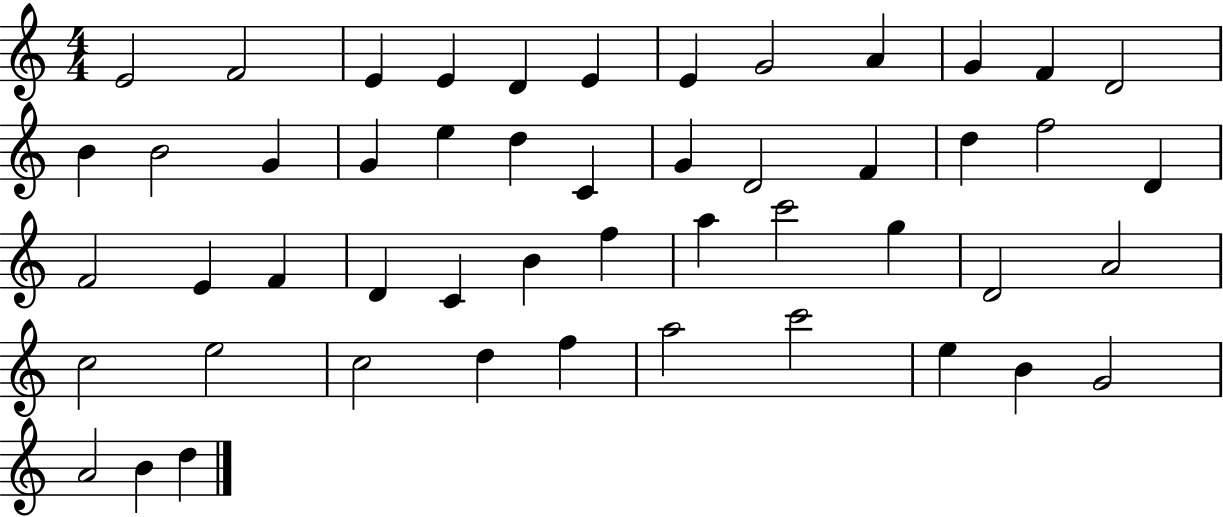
E4/h F4/h E4/q E4/q D4/q E4/q E4/q G4/h A4/q G4/q F4/q D4/h B4/q B4/h G4/q G4/q E5/q D5/q C4/q G4/q D4/h F4/q D5/q F5/h D4/q F4/h E4/q F4/q D4/q C4/q B4/q F5/q A5/q C6/h G5/q D4/h A4/h C5/h E5/h C5/h D5/q F5/q A5/h C6/h E5/q B4/q G4/h A4/h B4/q D5/q